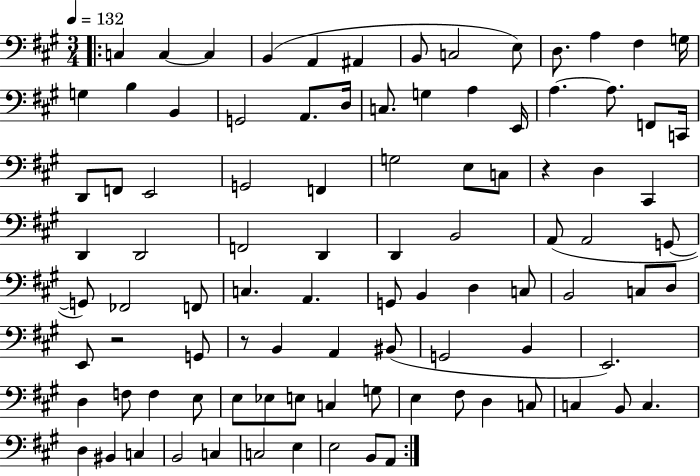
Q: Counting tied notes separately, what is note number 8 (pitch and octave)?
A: C3